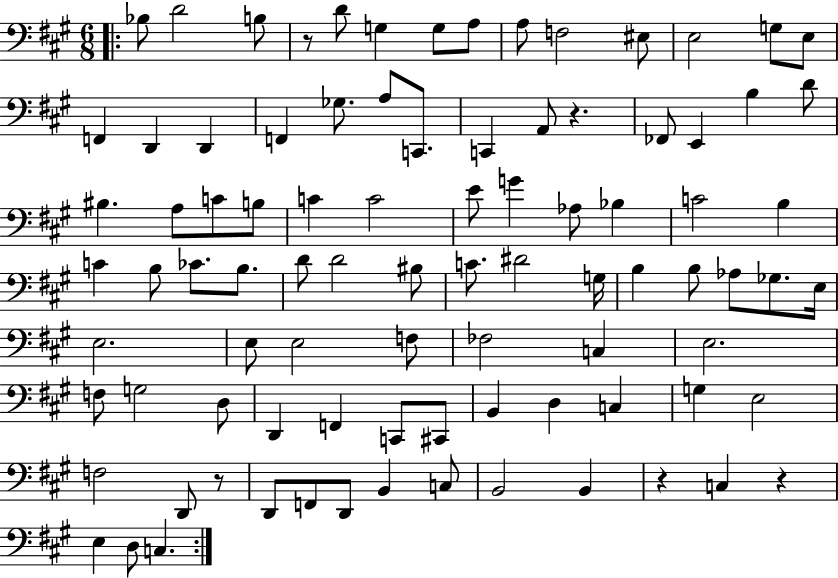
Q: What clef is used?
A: bass